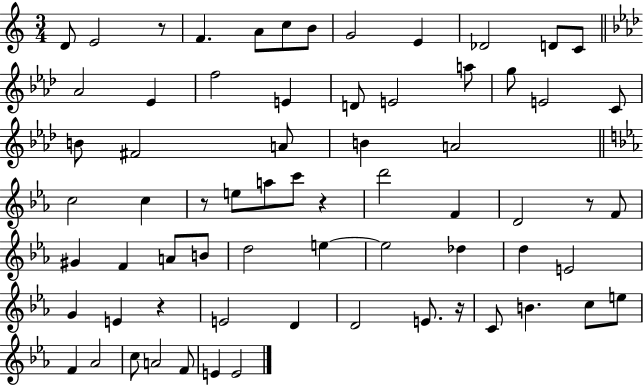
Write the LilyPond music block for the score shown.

{
  \clef treble
  \numericTimeSignature
  \time 3/4
  \key c \major
  d'8 e'2 r8 | f'4. a'8 c''8 b'8 | g'2 e'4 | des'2 d'8 c'8 | \break \bar "||" \break \key f \minor aes'2 ees'4 | f''2 e'4 | d'8 e'2 a''8 | g''8 e'2 c'8 | \break b'8 fis'2 a'8 | b'4 a'2 | \bar "||" \break \key ees \major c''2 c''4 | r8 e''8 a''8 c'''8 r4 | d'''2 f'4 | d'2 r8 f'8 | \break gis'4 f'4 a'8 b'8 | d''2 e''4~ | e''2 des''4 | d''4 e'2 | \break g'4 e'4 r4 | e'2 d'4 | d'2 e'8. r16 | c'8 b'4. c''8 e''8 | \break f'4 aes'2 | c''8 a'2 f'8 | e'4 e'2 | \bar "|."
}